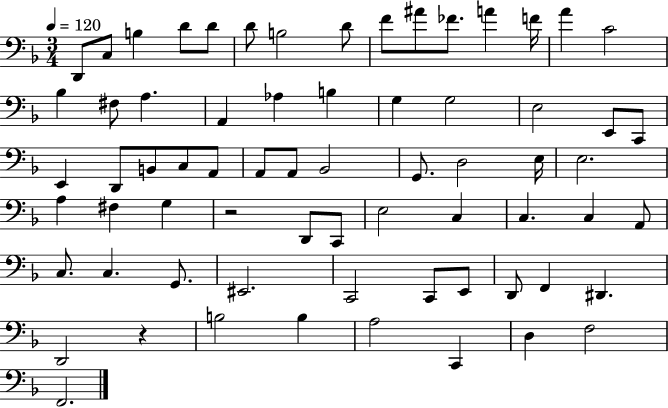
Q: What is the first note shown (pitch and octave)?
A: D2